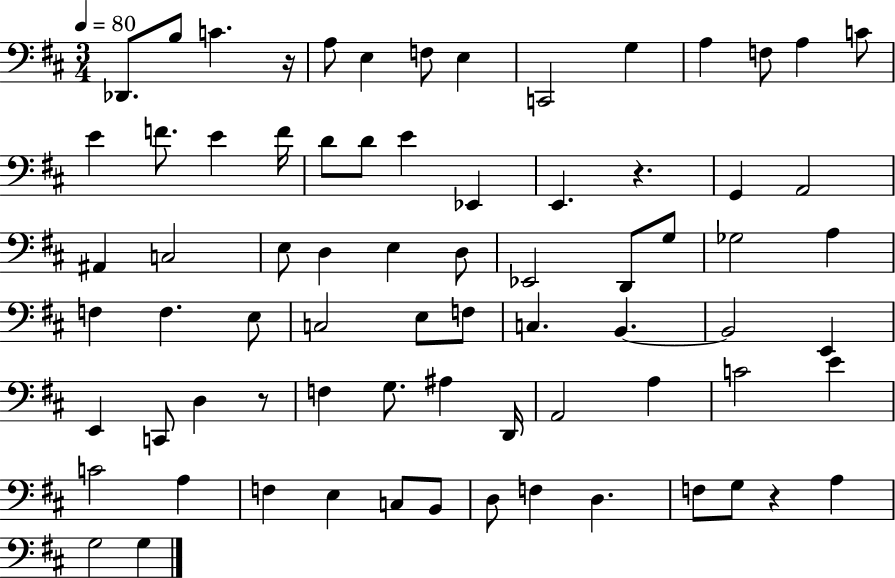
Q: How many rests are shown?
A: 4